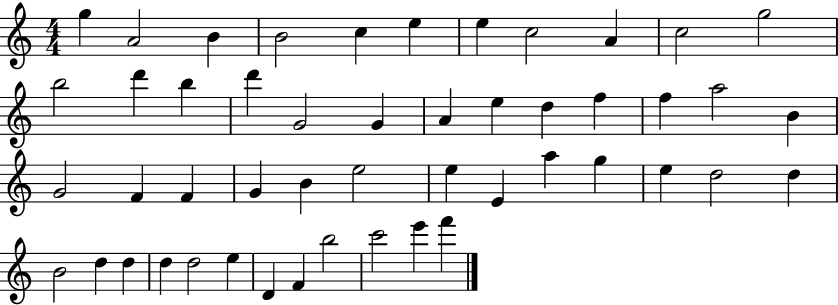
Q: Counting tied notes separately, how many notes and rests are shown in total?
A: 49